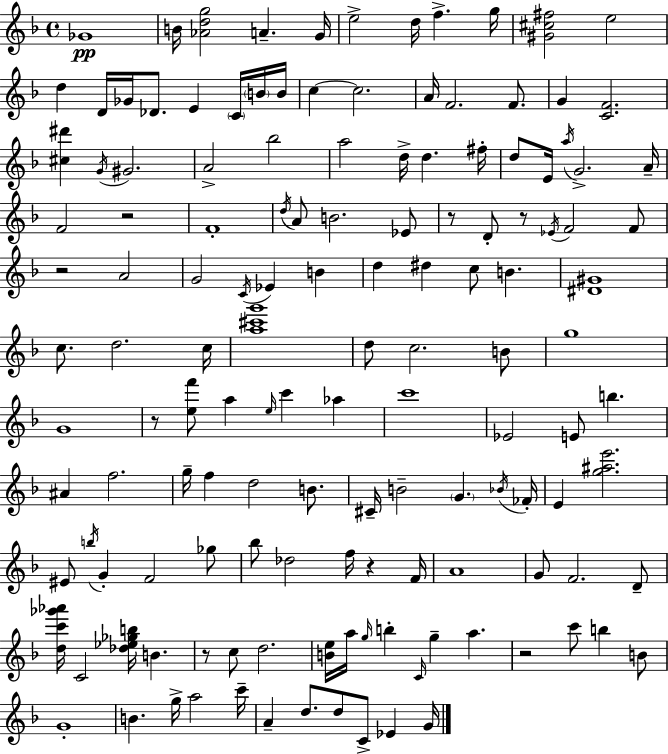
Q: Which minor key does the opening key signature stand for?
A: D minor